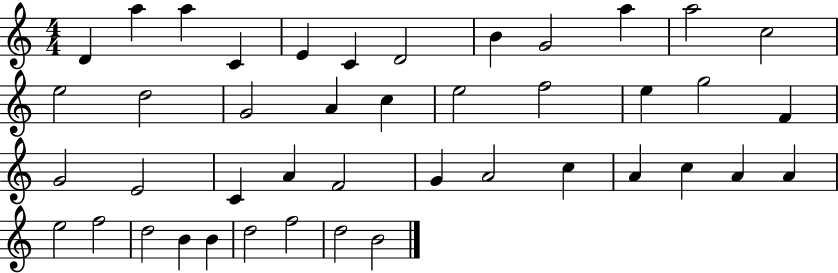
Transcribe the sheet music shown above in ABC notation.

X:1
T:
M:4/4
L:1/8
K:C
D2 a2 a2 C2 | E2 C2 D4 | B2 G4 a2 | a4 c4 |
e4 d4 | G4 A2 c2 | e4 f4 | e2 g4 F2 |
G4 E4 | C2 A2 F4 | G2 A4 c2 | A2 c2 A2 A2 |
e4 f4 | d4 B2 B2 | d4 f4 | d4 B4 |]